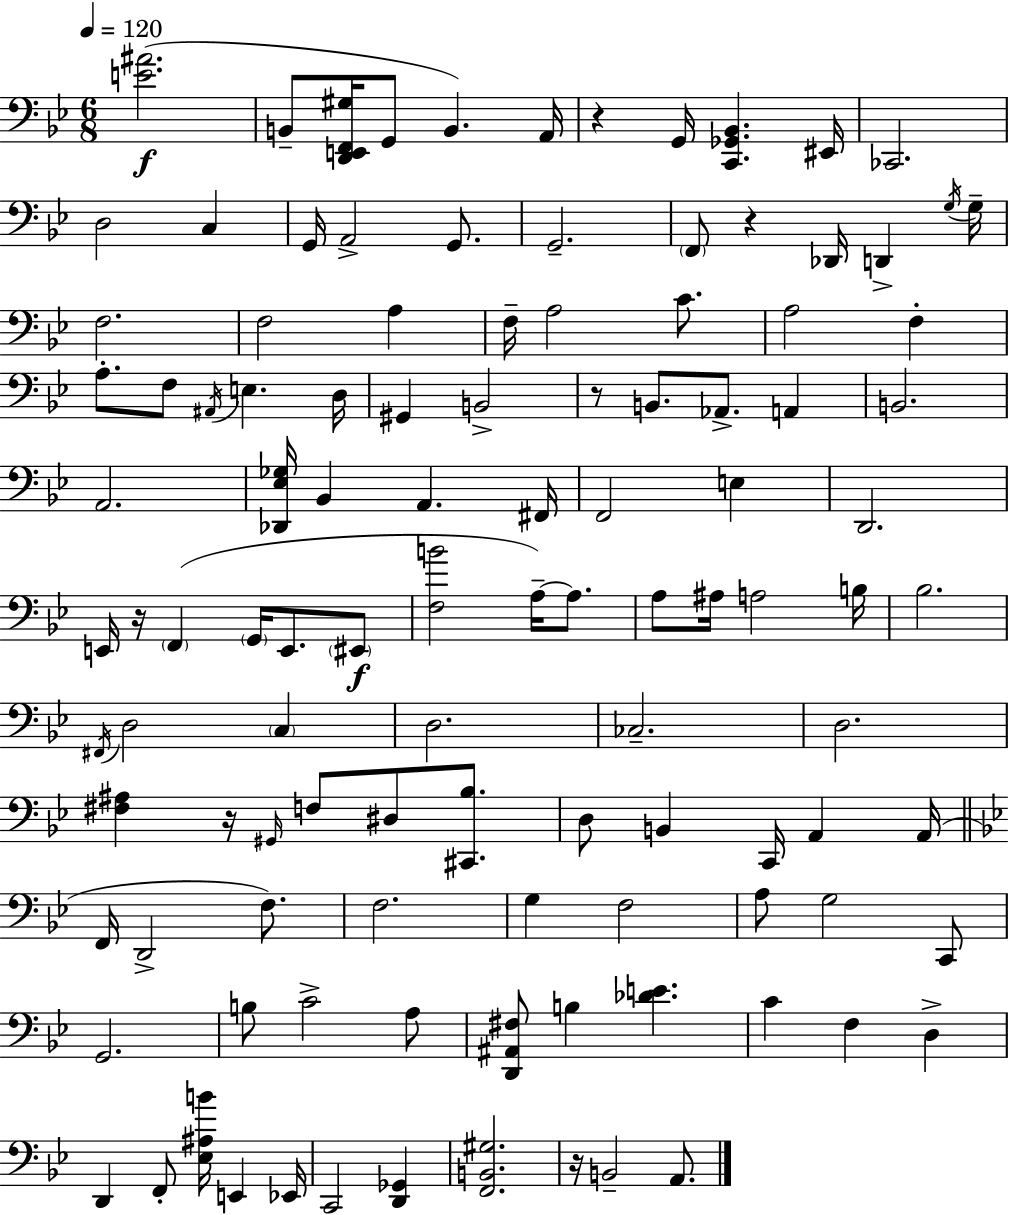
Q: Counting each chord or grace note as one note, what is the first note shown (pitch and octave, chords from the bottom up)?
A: [E4,A#4]